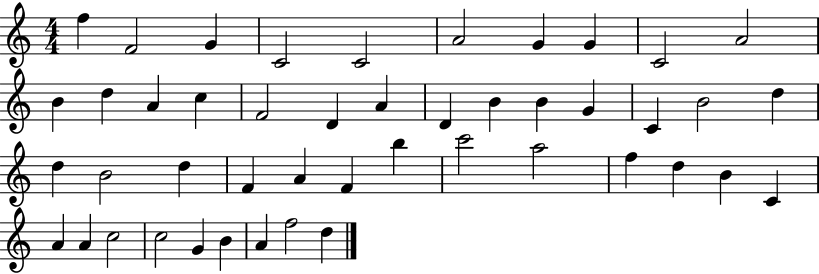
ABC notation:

X:1
T:
M:4/4
L:1/8
K:C
f2 F4 G2 | C4 C4 | A4 G2 G2 | C4 A4 |
B2 d2 A2 c2 | F4 D2 A2 | D2 B2 B2 G2 | C2 B4 d2 |
d2 B4 d2 | F2 A2 F2 b2 | c'4 a4 | f2 d2 B2 C2 |
A2 A2 c4 | c4 G2 B2 | A2 f4 d2 |]